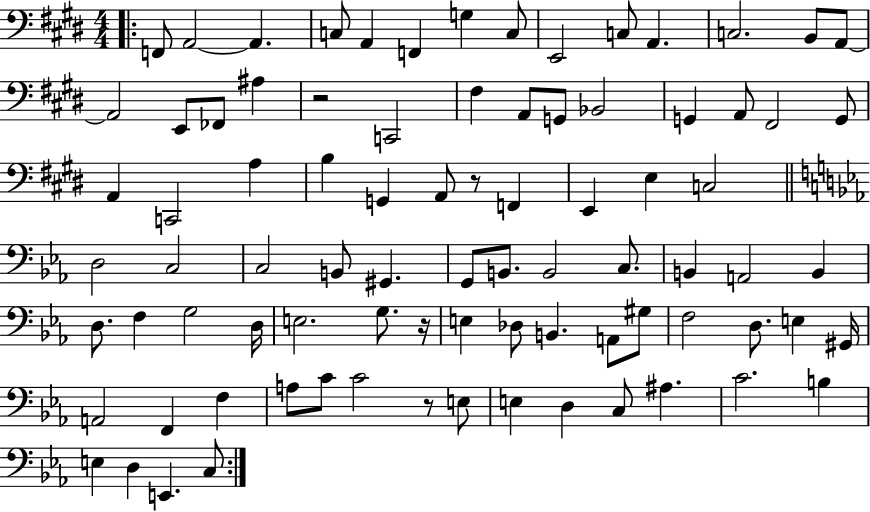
{
  \clef bass
  \numericTimeSignature
  \time 4/4
  \key e \major
  \repeat volta 2 { \bar ".|:" f,8 a,2~ a,4. | c8 a,4 f,4 g4 c8 | e,2 c8 a,4. | c2. b,8 a,8~ | \break a,2 e,8 fes,8 ais4 | r2 c,2 | fis4 a,8 g,8 bes,2 | g,4 a,8 fis,2 g,8 | \break a,4 c,2 a4 | b4 g,4 a,8 r8 f,4 | e,4 e4 c2 | \bar "||" \break \key ees \major d2 c2 | c2 b,8 gis,4. | g,8 b,8. b,2 c8. | b,4 a,2 b,4 | \break d8. f4 g2 d16 | e2. g8. r16 | e4 des8 b,4. a,8 gis8 | f2 d8. e4 gis,16 | \break a,2 f,4 f4 | a8 c'8 c'2 r8 e8 | e4 d4 c8 ais4. | c'2. b4 | \break e4 d4 e,4. c8 | }
}